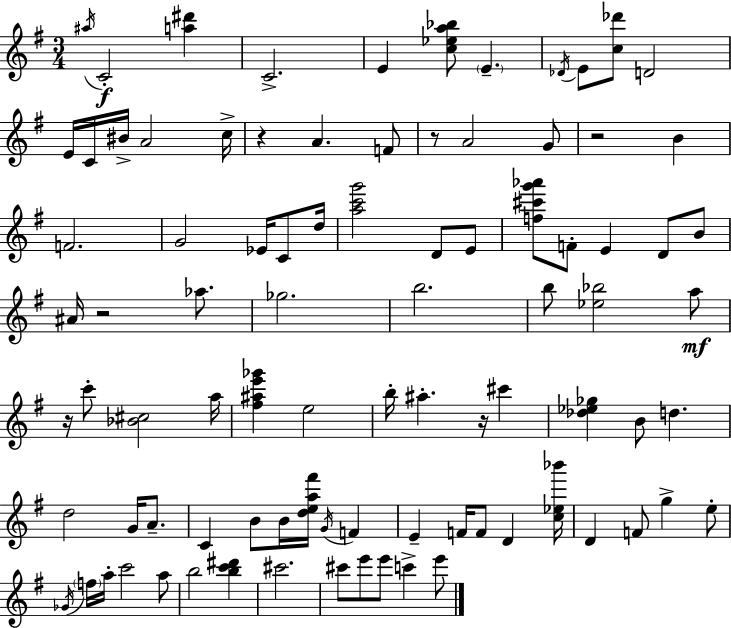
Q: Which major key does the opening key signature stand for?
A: G major